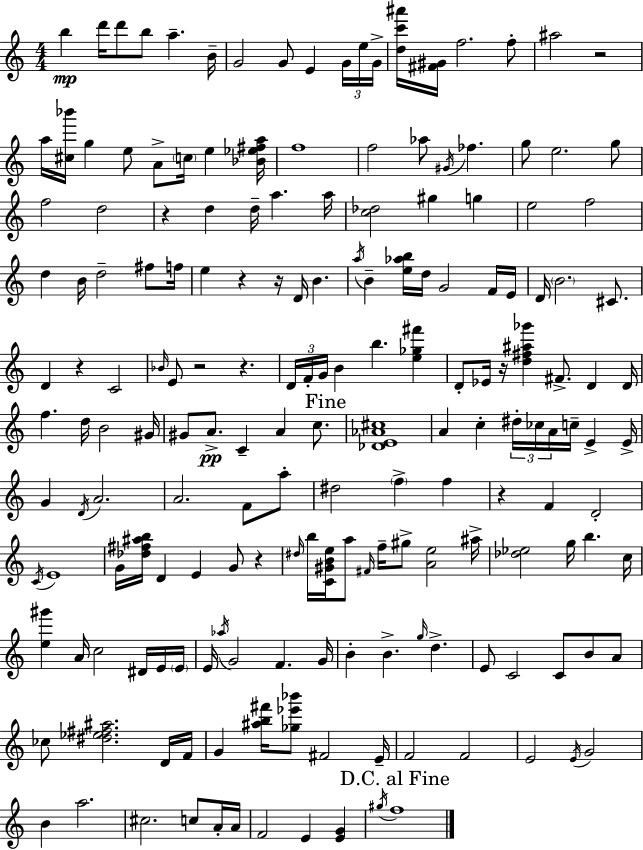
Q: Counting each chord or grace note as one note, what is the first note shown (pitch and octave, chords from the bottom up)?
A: B5